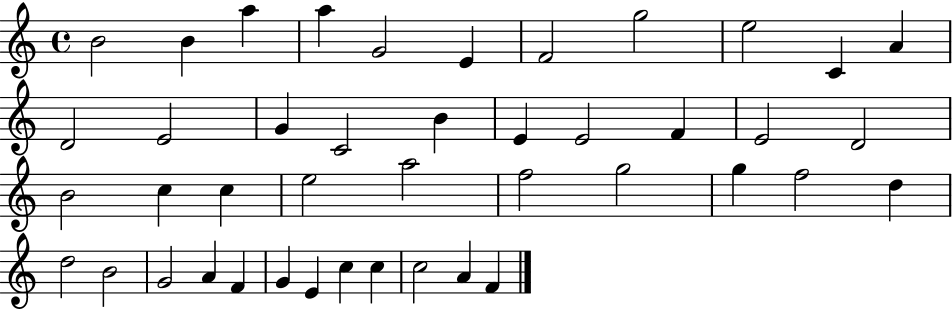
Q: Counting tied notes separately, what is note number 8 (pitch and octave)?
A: G5